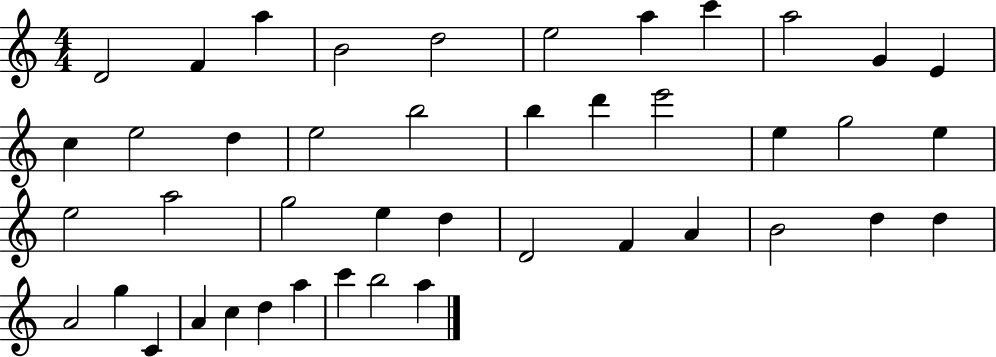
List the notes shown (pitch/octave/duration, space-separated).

D4/h F4/q A5/q B4/h D5/h E5/h A5/q C6/q A5/h G4/q E4/q C5/q E5/h D5/q E5/h B5/h B5/q D6/q E6/h E5/q G5/h E5/q E5/h A5/h G5/h E5/q D5/q D4/h F4/q A4/q B4/h D5/q D5/q A4/h G5/q C4/q A4/q C5/q D5/q A5/q C6/q B5/h A5/q